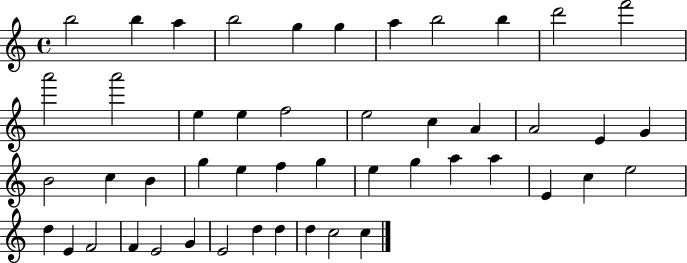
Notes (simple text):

B5/h B5/q A5/q B5/h G5/q G5/q A5/q B5/h B5/q D6/h F6/h A6/h A6/h E5/q E5/q F5/h E5/h C5/q A4/q A4/h E4/q G4/q B4/h C5/q B4/q G5/q E5/q F5/q G5/q E5/q G5/q A5/q A5/q E4/q C5/q E5/h D5/q E4/q F4/h F4/q E4/h G4/q E4/h D5/q D5/q D5/q C5/h C5/q